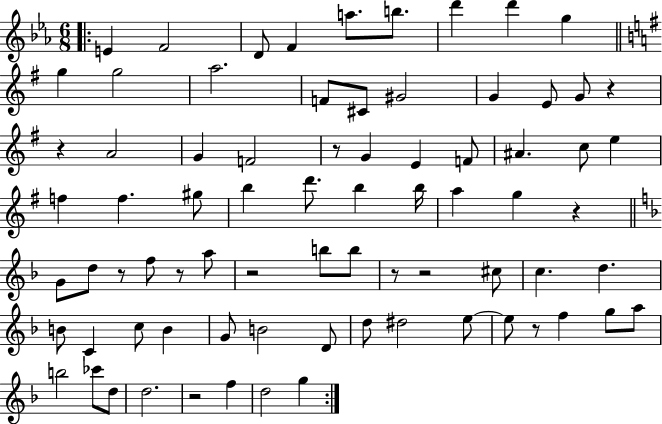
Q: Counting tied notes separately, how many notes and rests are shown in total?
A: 77